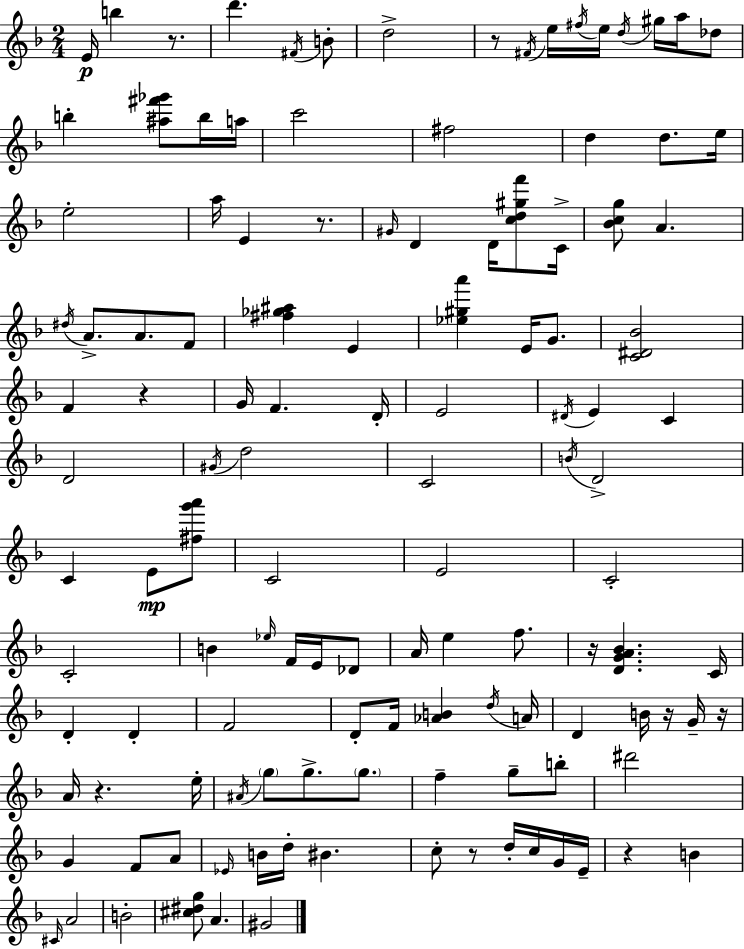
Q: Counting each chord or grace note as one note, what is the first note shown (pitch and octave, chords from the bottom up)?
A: E4